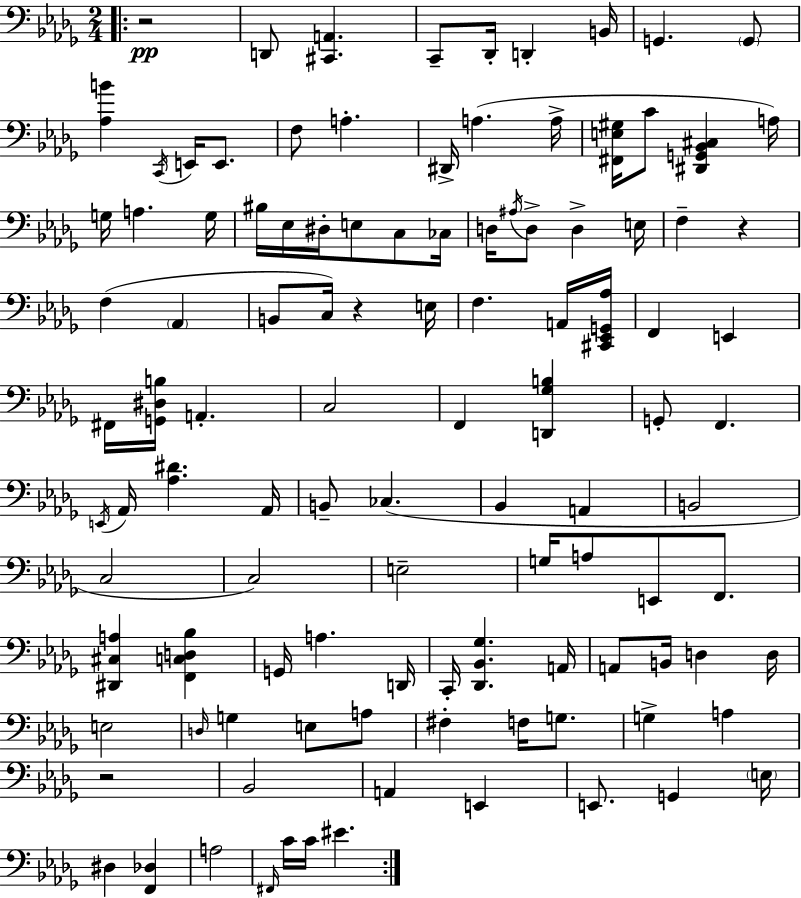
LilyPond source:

{
  \clef bass
  \numericTimeSignature
  \time 2/4
  \key bes \minor
  \repeat volta 2 { \bar ".|:" r2\pp | d,8 <cis, a,>4. | c,8-- des,16-. d,4-. b,16 | g,4. \parenthesize g,8 | \break <aes b'>4 \acciaccatura { c,16 } e,16 e,8. | f8 a4.-. | dis,16-> a4.( a16-> | <fis, e gis>16 c'8 <dis, g, bes, cis>4 a16) | \break g16 a4. g16 | bis16 ees16 dis16-. e8 c8 ces16 | d16 \acciaccatura { ais16 } d8-> d4-> e16 | f4-- r4 | \break f4( \parenthesize aes,4 | b,8 c16) r4 e16 | f4. a,16 <cis, ees, g, aes>16 | f,4 e,4 | \break fis,16 <g, dis b>16 a,4.-. | c2 | f,4 <d, ges b>4 | g,8-. f,4. | \break \acciaccatura { e,16 } aes,16 <aes dis'>4. aes,16 | b,8-- ces4.( | bes,4 a,4 | b,2 | \break c2 | c2) | e2-- | g16 a8 e,8 f,8. | \break <dis, cis a>4 <f, c d bes>4 | g,16 a4. d,16 | c,16-. <des, bes, ges>4. a,16 | a,8 b,16 d4 d16 | \break e2 | \grace { d16 } g4 e8 a8 | fis4-. f16 g8. | g4-> a4 | \break r2 | bes,2 | a,4 e,4 | e,8. g,4 \parenthesize e16 | \break dis4 <f, des>4 | a2 | \grace { fis,16 } c'16 c'16 eis'4. | }
}